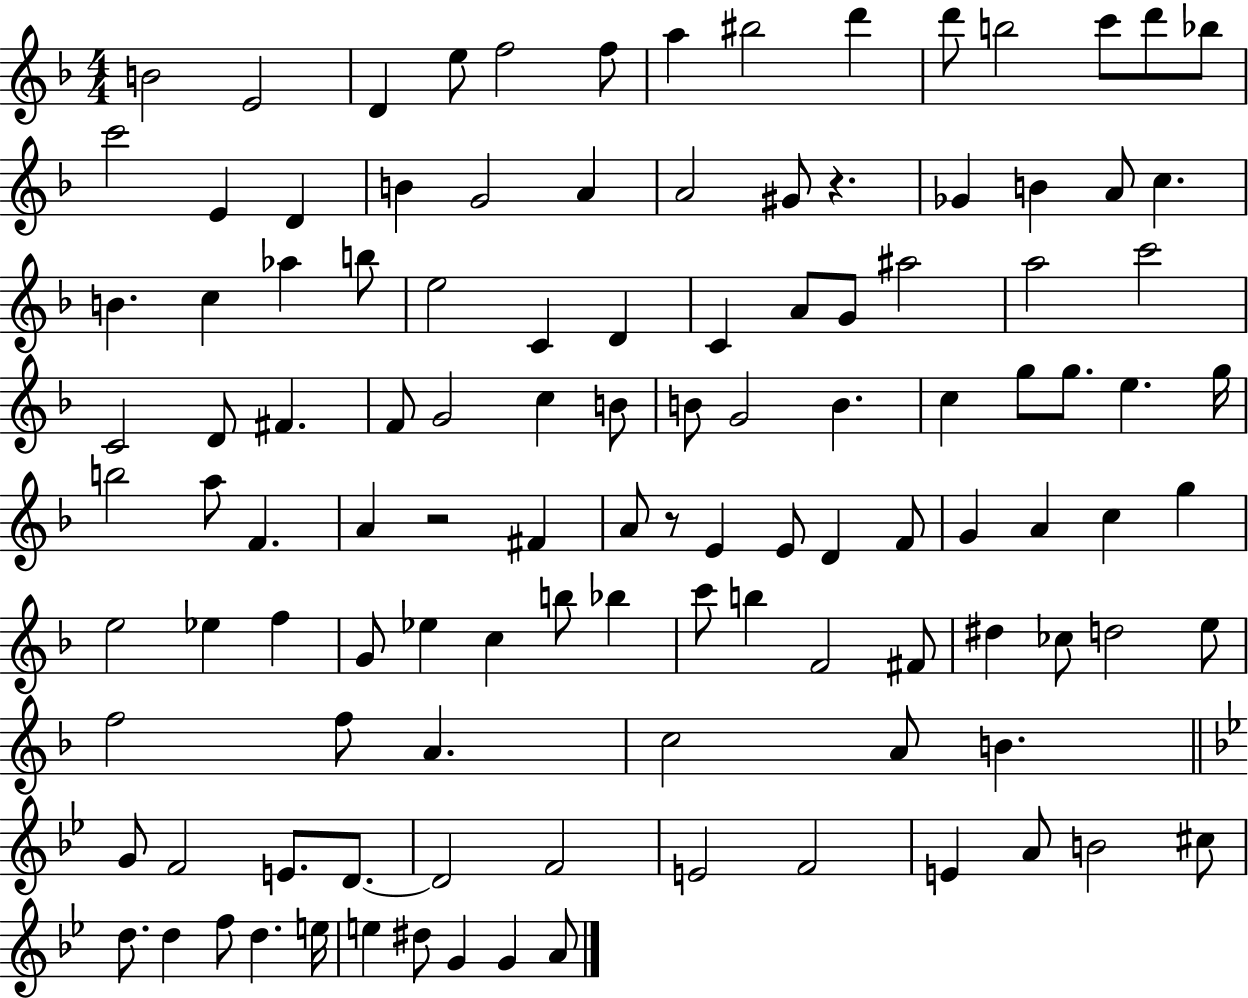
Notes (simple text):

B4/h E4/h D4/q E5/e F5/h F5/e A5/q B#5/h D6/q D6/e B5/h C6/e D6/e Bb5/e C6/h E4/q D4/q B4/q G4/h A4/q A4/h G#4/e R/q. Gb4/q B4/q A4/e C5/q. B4/q. C5/q Ab5/q B5/e E5/h C4/q D4/q C4/q A4/e G4/e A#5/h A5/h C6/h C4/h D4/e F#4/q. F4/e G4/h C5/q B4/e B4/e G4/h B4/q. C5/q G5/e G5/e. E5/q. G5/s B5/h A5/e F4/q. A4/q R/h F#4/q A4/e R/e E4/q E4/e D4/q F4/e G4/q A4/q C5/q G5/q E5/h Eb5/q F5/q G4/e Eb5/q C5/q B5/e Bb5/q C6/e B5/q F4/h F#4/e D#5/q Cb5/e D5/h E5/e F5/h F5/e A4/q. C5/h A4/e B4/q. G4/e F4/h E4/e. D4/e. D4/h F4/h E4/h F4/h E4/q A4/e B4/h C#5/e D5/e. D5/q F5/e D5/q. E5/s E5/q D#5/e G4/q G4/q A4/e